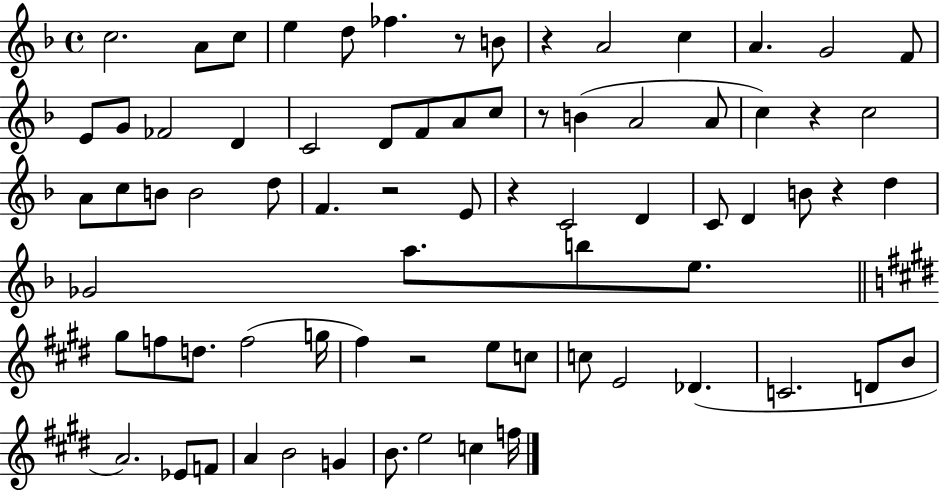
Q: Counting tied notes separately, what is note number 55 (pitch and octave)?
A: C4